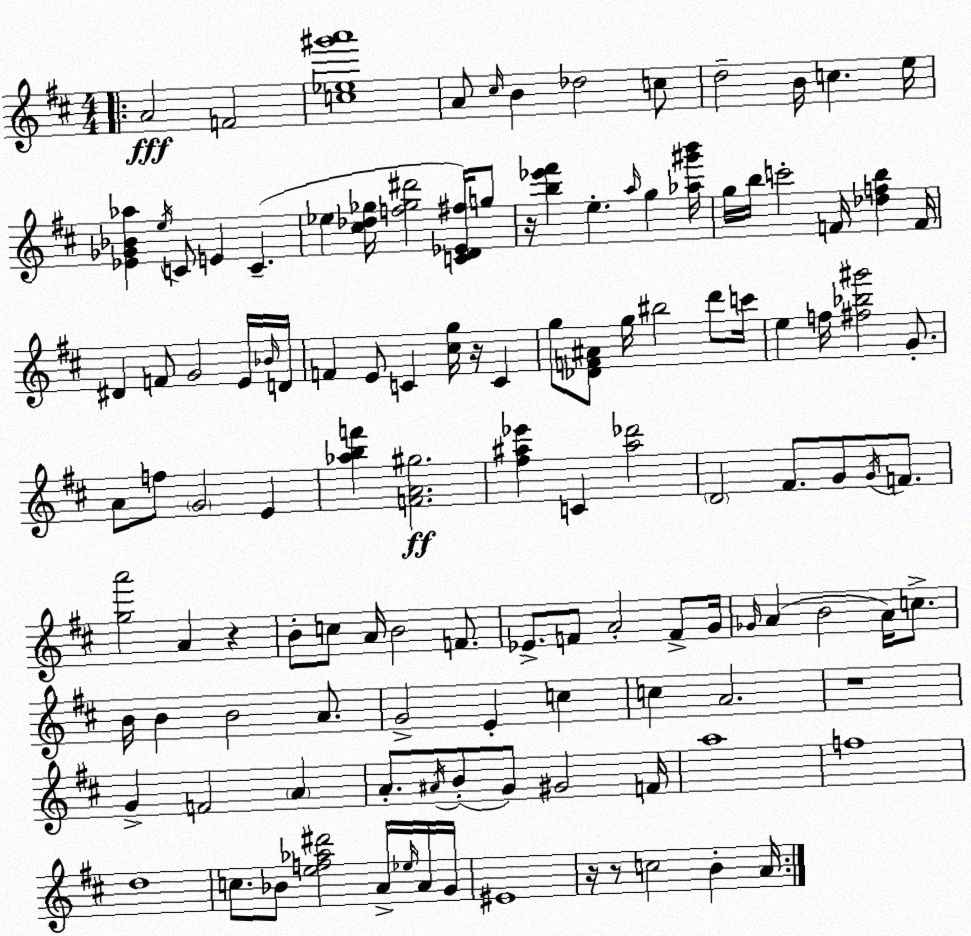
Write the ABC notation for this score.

X:1
T:
M:4/4
L:1/8
K:D
|: !fff!A4 =F4 | [=c_e^g'a']8 | A {c/2} B2 _d4 =c | !tenuto!d4 B/2 =c3 e/2 |
[_E_G_B_a]2 {/=e/2} =C =E2 (!tenuto!=C3 | _e2 [c_d_g]/2 [=f_g^d']4 [=C=D_E^f]/2) =g | z/2 [b_e'f']2 .=e3 {a/2} g2 [_a^g'b']/2 | g/2 b/2 .=c'4 =F/2 [_d=fb]2 =F/2 |
^D2 =F G4 E/2 {_B/2} =D/2 | =F2 E =C2 [^cg]/2 z/2 =C2 | g [_D=F^A] g/2 ^b4 =d' =c'/2 | e2 =f/2 [^f_b^g']4 .=G3/2 |
A =f G4 E2 | [_ab=f']2 !ff![=F=A^g]6 | [f^a_e']2 =C2 [^a_d']4 | D4 F3/2 G {/G/2} =F3/2 |
[ga']4 A2 z2 | .B =c A/2 B4 =F3/2 | !accent!_E3/2 =F .A4 !accent!=F G/2 | {_G/2} (A2 B4 A/2) !accent!=c3/2 |
B/2 B2 B4 A3/2 | !accent!G4 .E2 =c2 | =c2 A6 | z8 |
!accent!G2 =F4 A2 | .A3/2 {/^A/2} (.B G) ^G4 =F/2 | a8 | =f8 |
d8 | =c3/2 _B [e=f_a^d']4 !accent!=A/2 {_e/2} =A/2 G/2 | ^E8 | z/2 z =c4 .B2 A/2 :|